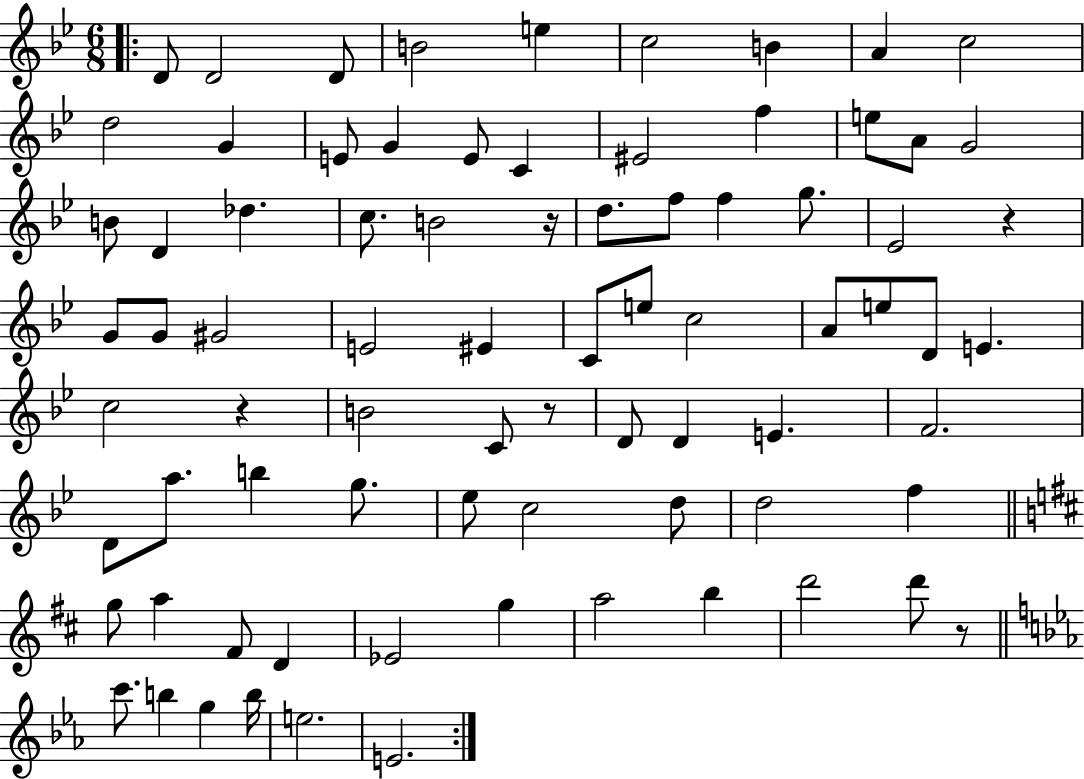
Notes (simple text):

D4/e D4/h D4/e B4/h E5/q C5/h B4/q A4/q C5/h D5/h G4/q E4/e G4/q E4/e C4/q E#4/h F5/q E5/e A4/e G4/h B4/e D4/q Db5/q. C5/e. B4/h R/s D5/e. F5/e F5/q G5/e. Eb4/h R/q G4/e G4/e G#4/h E4/h E#4/q C4/e E5/e C5/h A4/e E5/e D4/e E4/q. C5/h R/q B4/h C4/e R/e D4/e D4/q E4/q. F4/h. D4/e A5/e. B5/q G5/e. Eb5/e C5/h D5/e D5/h F5/q G5/e A5/q F#4/e D4/q Eb4/h G5/q A5/h B5/q D6/h D6/e R/e C6/e. B5/q G5/q B5/s E5/h. E4/h.